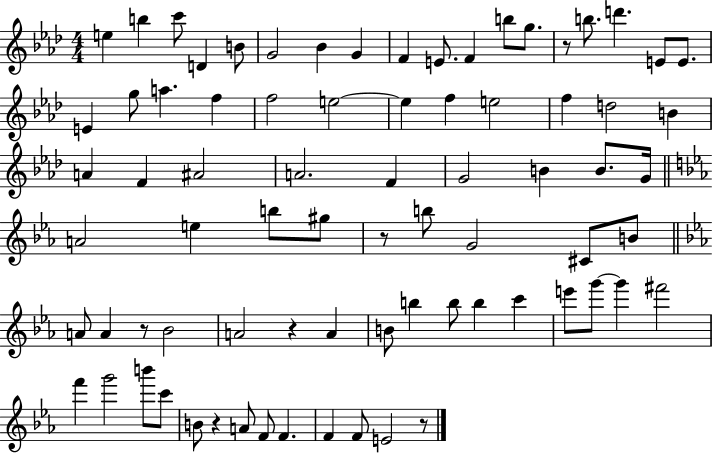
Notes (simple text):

E5/q B5/q C6/e D4/q B4/e G4/h Bb4/q G4/q F4/q E4/e. F4/q B5/e G5/e. R/e B5/e. D6/q. E4/e E4/e. E4/q G5/e A5/q. F5/q F5/h E5/h E5/q F5/q E5/h F5/q D5/h B4/q A4/q F4/q A#4/h A4/h. F4/q G4/h B4/q B4/e. G4/s A4/h E5/q B5/e G#5/e R/e B5/e G4/h C#4/e B4/e A4/e A4/q R/e Bb4/h A4/h R/q A4/q B4/e B5/q B5/e B5/q C6/q E6/e G6/e G6/q F#6/h F6/q G6/h B6/e C6/e B4/e R/q A4/e F4/e F4/q. F4/q F4/e E4/h R/e